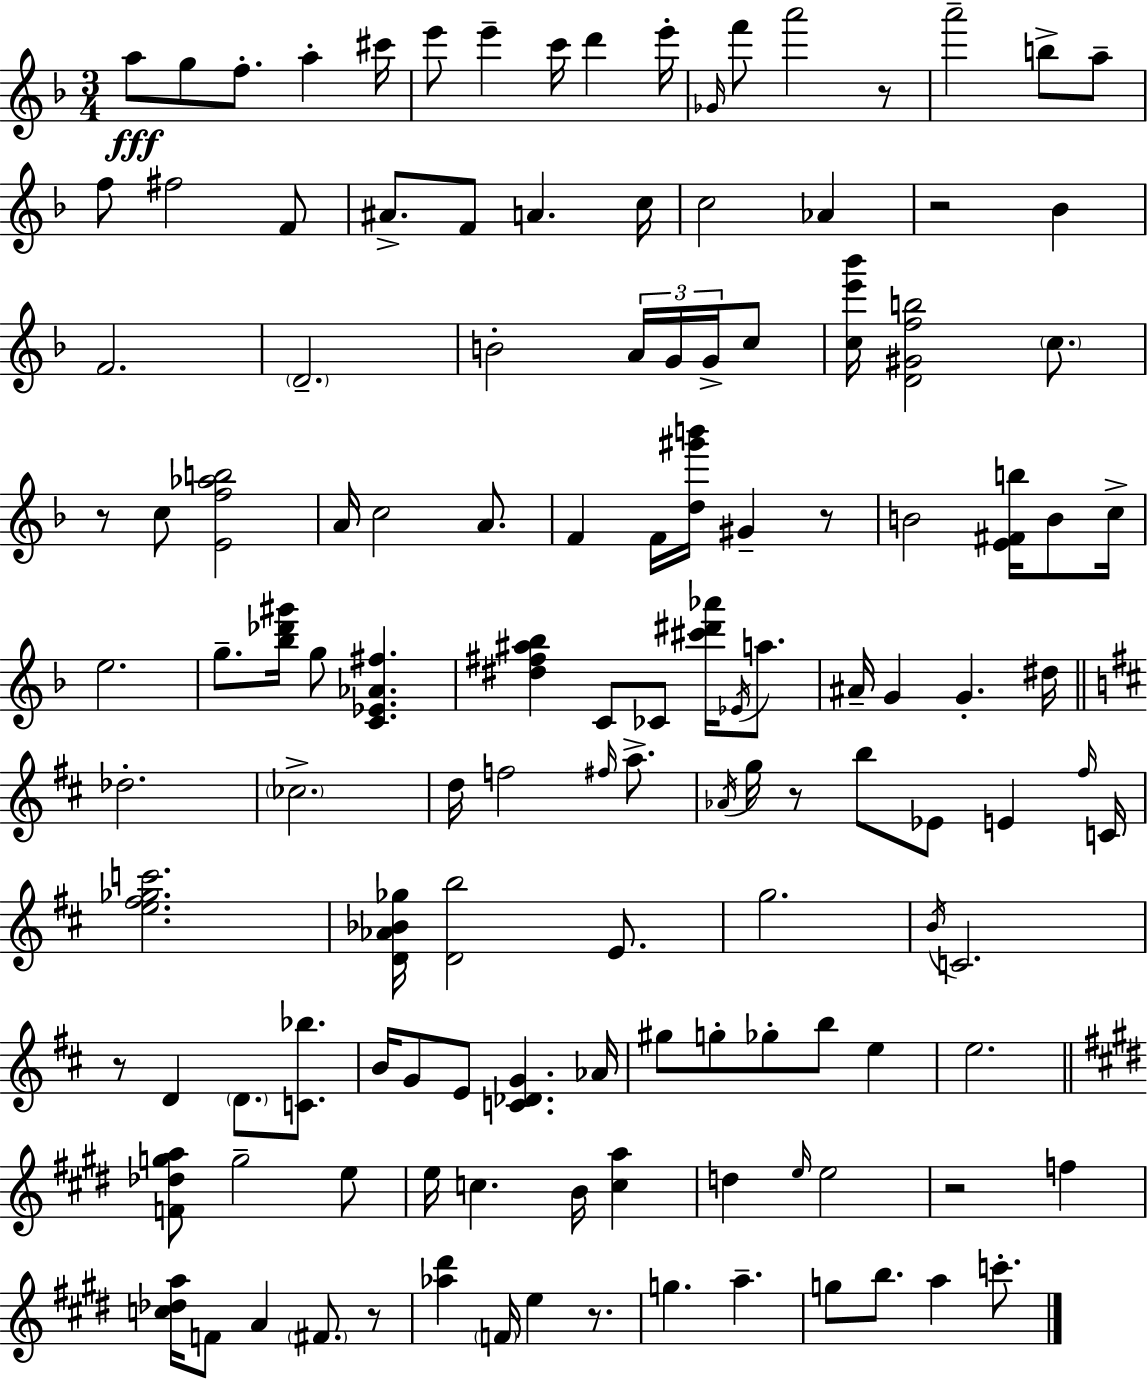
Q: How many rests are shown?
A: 9